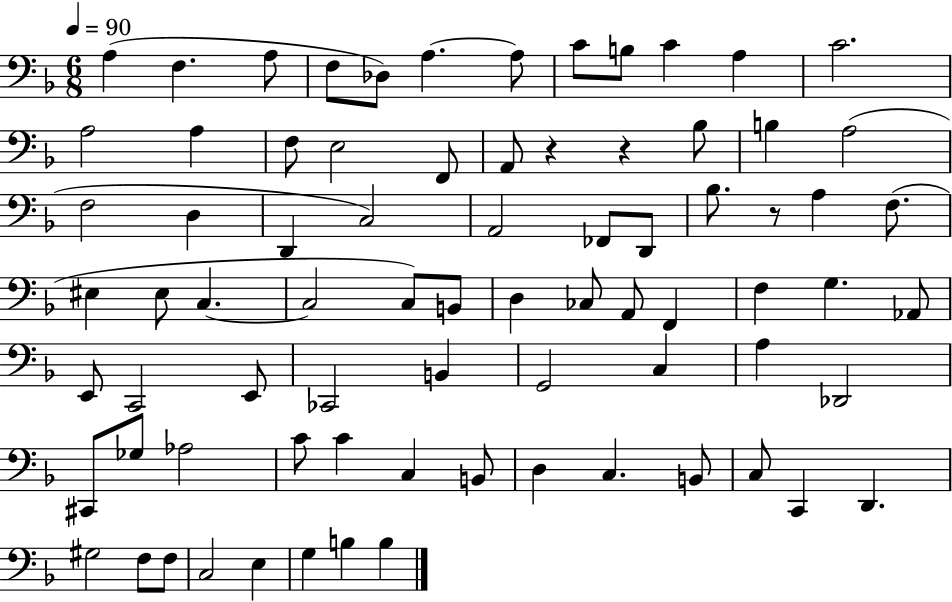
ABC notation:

X:1
T:
M:6/8
L:1/8
Q:1/4=90
K:F clef=bass
(A,2 F,3 A, | F, _D,) A,3- A, | C =B, C2 A,2 | C6 |
A,4 A,2 | F, E,4 F,, | A,, z2 z2 B, | =B,2 (A,4 |
F,4 D,2 | D,,2 C,4) | A,,4 _F,, D,, | B,3/2 z A,2 (F,3/2 |
^E,2 ^E, C,3- | C,4 C,) =B,, | D,2 _C, A,, F,,2 | F,2 G,3 _A,, |
E,, C,,4 E,, | _C,,4 =B,,2 | G,,4 C,2 | A,2 _D,,4 |
^C,, _G, _A,4 | C C2 C,2 =B,, | D,2 C,3 =B,, | C, C,,2 D,,3 |
^G,4 F, F, | C,4 E,2 | G,2 =B,2 =B,2 |]